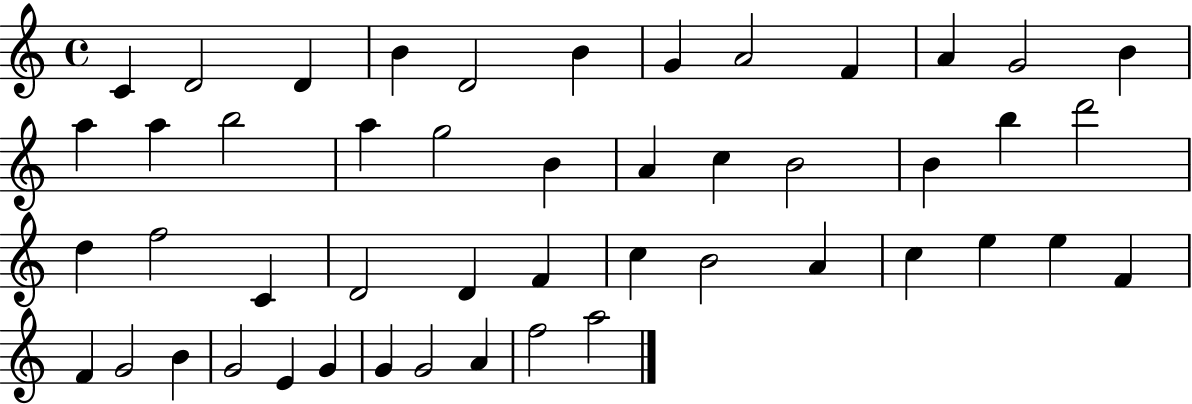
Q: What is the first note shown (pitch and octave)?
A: C4